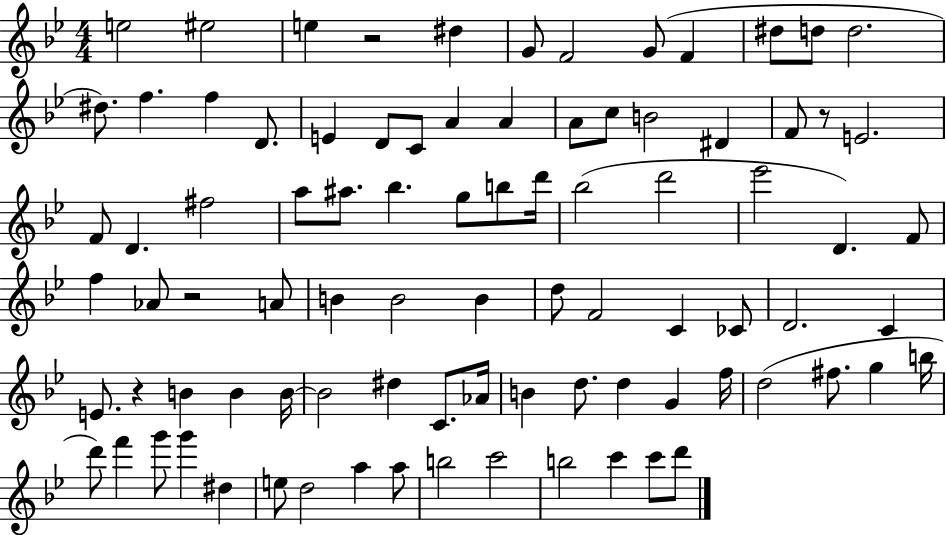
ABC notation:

X:1
T:
M:4/4
L:1/8
K:Bb
=e4 ^e4 | =e2 z4 ^d2 | G F4 (G F2 | ^d =d =d6 |
^d3/2) f3 f2 =D3/2 | =E2 D C A2 A2 | A c =B4 ^D2 | F z =E6 |
F D3 ^f4 | a ^a3/2 b3 g =b d'/2 | (b4 d'4 | e'4 D3) F |
f2 _A z4 =A | =B2 =B4 =B2 | d F4 C2 _C | D6 C2 |
=E3/2 z2 =B2 =B2 =B/2- | =B4 ^d2 C3/2 _A/2 | =B2 d3/2 d2 G2 f/2 | (d4 ^f3/2 g2 =b/2 |
d') f'2 g' g'2 ^d2 | =e d4 a2 a | =b4 c'4 | =b4 c'2 c' d' |]